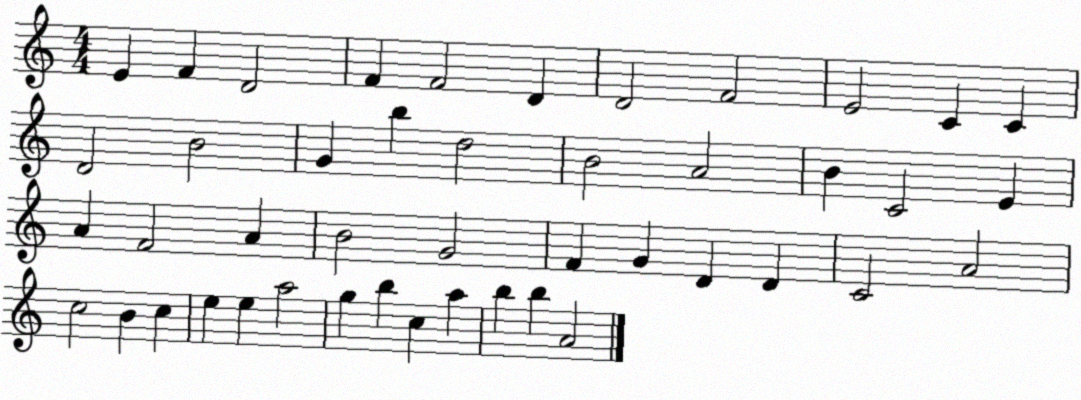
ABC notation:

X:1
T:
M:4/4
L:1/8
K:C
E2 F2 D4 | F2 F4 D2 | D4 F4 | E4 C2 C2 |
D4 B4 | G2 b2 d4 | B4 A4 | B2 C4 E2 |
A2 F4 A2 | B4 G4 | F2 G2 D2 D2 | C4 A4 |
c4 B2 c2 | e2 e2 a4 | g2 b2 c2 a2 | b2 b2 A4 |]